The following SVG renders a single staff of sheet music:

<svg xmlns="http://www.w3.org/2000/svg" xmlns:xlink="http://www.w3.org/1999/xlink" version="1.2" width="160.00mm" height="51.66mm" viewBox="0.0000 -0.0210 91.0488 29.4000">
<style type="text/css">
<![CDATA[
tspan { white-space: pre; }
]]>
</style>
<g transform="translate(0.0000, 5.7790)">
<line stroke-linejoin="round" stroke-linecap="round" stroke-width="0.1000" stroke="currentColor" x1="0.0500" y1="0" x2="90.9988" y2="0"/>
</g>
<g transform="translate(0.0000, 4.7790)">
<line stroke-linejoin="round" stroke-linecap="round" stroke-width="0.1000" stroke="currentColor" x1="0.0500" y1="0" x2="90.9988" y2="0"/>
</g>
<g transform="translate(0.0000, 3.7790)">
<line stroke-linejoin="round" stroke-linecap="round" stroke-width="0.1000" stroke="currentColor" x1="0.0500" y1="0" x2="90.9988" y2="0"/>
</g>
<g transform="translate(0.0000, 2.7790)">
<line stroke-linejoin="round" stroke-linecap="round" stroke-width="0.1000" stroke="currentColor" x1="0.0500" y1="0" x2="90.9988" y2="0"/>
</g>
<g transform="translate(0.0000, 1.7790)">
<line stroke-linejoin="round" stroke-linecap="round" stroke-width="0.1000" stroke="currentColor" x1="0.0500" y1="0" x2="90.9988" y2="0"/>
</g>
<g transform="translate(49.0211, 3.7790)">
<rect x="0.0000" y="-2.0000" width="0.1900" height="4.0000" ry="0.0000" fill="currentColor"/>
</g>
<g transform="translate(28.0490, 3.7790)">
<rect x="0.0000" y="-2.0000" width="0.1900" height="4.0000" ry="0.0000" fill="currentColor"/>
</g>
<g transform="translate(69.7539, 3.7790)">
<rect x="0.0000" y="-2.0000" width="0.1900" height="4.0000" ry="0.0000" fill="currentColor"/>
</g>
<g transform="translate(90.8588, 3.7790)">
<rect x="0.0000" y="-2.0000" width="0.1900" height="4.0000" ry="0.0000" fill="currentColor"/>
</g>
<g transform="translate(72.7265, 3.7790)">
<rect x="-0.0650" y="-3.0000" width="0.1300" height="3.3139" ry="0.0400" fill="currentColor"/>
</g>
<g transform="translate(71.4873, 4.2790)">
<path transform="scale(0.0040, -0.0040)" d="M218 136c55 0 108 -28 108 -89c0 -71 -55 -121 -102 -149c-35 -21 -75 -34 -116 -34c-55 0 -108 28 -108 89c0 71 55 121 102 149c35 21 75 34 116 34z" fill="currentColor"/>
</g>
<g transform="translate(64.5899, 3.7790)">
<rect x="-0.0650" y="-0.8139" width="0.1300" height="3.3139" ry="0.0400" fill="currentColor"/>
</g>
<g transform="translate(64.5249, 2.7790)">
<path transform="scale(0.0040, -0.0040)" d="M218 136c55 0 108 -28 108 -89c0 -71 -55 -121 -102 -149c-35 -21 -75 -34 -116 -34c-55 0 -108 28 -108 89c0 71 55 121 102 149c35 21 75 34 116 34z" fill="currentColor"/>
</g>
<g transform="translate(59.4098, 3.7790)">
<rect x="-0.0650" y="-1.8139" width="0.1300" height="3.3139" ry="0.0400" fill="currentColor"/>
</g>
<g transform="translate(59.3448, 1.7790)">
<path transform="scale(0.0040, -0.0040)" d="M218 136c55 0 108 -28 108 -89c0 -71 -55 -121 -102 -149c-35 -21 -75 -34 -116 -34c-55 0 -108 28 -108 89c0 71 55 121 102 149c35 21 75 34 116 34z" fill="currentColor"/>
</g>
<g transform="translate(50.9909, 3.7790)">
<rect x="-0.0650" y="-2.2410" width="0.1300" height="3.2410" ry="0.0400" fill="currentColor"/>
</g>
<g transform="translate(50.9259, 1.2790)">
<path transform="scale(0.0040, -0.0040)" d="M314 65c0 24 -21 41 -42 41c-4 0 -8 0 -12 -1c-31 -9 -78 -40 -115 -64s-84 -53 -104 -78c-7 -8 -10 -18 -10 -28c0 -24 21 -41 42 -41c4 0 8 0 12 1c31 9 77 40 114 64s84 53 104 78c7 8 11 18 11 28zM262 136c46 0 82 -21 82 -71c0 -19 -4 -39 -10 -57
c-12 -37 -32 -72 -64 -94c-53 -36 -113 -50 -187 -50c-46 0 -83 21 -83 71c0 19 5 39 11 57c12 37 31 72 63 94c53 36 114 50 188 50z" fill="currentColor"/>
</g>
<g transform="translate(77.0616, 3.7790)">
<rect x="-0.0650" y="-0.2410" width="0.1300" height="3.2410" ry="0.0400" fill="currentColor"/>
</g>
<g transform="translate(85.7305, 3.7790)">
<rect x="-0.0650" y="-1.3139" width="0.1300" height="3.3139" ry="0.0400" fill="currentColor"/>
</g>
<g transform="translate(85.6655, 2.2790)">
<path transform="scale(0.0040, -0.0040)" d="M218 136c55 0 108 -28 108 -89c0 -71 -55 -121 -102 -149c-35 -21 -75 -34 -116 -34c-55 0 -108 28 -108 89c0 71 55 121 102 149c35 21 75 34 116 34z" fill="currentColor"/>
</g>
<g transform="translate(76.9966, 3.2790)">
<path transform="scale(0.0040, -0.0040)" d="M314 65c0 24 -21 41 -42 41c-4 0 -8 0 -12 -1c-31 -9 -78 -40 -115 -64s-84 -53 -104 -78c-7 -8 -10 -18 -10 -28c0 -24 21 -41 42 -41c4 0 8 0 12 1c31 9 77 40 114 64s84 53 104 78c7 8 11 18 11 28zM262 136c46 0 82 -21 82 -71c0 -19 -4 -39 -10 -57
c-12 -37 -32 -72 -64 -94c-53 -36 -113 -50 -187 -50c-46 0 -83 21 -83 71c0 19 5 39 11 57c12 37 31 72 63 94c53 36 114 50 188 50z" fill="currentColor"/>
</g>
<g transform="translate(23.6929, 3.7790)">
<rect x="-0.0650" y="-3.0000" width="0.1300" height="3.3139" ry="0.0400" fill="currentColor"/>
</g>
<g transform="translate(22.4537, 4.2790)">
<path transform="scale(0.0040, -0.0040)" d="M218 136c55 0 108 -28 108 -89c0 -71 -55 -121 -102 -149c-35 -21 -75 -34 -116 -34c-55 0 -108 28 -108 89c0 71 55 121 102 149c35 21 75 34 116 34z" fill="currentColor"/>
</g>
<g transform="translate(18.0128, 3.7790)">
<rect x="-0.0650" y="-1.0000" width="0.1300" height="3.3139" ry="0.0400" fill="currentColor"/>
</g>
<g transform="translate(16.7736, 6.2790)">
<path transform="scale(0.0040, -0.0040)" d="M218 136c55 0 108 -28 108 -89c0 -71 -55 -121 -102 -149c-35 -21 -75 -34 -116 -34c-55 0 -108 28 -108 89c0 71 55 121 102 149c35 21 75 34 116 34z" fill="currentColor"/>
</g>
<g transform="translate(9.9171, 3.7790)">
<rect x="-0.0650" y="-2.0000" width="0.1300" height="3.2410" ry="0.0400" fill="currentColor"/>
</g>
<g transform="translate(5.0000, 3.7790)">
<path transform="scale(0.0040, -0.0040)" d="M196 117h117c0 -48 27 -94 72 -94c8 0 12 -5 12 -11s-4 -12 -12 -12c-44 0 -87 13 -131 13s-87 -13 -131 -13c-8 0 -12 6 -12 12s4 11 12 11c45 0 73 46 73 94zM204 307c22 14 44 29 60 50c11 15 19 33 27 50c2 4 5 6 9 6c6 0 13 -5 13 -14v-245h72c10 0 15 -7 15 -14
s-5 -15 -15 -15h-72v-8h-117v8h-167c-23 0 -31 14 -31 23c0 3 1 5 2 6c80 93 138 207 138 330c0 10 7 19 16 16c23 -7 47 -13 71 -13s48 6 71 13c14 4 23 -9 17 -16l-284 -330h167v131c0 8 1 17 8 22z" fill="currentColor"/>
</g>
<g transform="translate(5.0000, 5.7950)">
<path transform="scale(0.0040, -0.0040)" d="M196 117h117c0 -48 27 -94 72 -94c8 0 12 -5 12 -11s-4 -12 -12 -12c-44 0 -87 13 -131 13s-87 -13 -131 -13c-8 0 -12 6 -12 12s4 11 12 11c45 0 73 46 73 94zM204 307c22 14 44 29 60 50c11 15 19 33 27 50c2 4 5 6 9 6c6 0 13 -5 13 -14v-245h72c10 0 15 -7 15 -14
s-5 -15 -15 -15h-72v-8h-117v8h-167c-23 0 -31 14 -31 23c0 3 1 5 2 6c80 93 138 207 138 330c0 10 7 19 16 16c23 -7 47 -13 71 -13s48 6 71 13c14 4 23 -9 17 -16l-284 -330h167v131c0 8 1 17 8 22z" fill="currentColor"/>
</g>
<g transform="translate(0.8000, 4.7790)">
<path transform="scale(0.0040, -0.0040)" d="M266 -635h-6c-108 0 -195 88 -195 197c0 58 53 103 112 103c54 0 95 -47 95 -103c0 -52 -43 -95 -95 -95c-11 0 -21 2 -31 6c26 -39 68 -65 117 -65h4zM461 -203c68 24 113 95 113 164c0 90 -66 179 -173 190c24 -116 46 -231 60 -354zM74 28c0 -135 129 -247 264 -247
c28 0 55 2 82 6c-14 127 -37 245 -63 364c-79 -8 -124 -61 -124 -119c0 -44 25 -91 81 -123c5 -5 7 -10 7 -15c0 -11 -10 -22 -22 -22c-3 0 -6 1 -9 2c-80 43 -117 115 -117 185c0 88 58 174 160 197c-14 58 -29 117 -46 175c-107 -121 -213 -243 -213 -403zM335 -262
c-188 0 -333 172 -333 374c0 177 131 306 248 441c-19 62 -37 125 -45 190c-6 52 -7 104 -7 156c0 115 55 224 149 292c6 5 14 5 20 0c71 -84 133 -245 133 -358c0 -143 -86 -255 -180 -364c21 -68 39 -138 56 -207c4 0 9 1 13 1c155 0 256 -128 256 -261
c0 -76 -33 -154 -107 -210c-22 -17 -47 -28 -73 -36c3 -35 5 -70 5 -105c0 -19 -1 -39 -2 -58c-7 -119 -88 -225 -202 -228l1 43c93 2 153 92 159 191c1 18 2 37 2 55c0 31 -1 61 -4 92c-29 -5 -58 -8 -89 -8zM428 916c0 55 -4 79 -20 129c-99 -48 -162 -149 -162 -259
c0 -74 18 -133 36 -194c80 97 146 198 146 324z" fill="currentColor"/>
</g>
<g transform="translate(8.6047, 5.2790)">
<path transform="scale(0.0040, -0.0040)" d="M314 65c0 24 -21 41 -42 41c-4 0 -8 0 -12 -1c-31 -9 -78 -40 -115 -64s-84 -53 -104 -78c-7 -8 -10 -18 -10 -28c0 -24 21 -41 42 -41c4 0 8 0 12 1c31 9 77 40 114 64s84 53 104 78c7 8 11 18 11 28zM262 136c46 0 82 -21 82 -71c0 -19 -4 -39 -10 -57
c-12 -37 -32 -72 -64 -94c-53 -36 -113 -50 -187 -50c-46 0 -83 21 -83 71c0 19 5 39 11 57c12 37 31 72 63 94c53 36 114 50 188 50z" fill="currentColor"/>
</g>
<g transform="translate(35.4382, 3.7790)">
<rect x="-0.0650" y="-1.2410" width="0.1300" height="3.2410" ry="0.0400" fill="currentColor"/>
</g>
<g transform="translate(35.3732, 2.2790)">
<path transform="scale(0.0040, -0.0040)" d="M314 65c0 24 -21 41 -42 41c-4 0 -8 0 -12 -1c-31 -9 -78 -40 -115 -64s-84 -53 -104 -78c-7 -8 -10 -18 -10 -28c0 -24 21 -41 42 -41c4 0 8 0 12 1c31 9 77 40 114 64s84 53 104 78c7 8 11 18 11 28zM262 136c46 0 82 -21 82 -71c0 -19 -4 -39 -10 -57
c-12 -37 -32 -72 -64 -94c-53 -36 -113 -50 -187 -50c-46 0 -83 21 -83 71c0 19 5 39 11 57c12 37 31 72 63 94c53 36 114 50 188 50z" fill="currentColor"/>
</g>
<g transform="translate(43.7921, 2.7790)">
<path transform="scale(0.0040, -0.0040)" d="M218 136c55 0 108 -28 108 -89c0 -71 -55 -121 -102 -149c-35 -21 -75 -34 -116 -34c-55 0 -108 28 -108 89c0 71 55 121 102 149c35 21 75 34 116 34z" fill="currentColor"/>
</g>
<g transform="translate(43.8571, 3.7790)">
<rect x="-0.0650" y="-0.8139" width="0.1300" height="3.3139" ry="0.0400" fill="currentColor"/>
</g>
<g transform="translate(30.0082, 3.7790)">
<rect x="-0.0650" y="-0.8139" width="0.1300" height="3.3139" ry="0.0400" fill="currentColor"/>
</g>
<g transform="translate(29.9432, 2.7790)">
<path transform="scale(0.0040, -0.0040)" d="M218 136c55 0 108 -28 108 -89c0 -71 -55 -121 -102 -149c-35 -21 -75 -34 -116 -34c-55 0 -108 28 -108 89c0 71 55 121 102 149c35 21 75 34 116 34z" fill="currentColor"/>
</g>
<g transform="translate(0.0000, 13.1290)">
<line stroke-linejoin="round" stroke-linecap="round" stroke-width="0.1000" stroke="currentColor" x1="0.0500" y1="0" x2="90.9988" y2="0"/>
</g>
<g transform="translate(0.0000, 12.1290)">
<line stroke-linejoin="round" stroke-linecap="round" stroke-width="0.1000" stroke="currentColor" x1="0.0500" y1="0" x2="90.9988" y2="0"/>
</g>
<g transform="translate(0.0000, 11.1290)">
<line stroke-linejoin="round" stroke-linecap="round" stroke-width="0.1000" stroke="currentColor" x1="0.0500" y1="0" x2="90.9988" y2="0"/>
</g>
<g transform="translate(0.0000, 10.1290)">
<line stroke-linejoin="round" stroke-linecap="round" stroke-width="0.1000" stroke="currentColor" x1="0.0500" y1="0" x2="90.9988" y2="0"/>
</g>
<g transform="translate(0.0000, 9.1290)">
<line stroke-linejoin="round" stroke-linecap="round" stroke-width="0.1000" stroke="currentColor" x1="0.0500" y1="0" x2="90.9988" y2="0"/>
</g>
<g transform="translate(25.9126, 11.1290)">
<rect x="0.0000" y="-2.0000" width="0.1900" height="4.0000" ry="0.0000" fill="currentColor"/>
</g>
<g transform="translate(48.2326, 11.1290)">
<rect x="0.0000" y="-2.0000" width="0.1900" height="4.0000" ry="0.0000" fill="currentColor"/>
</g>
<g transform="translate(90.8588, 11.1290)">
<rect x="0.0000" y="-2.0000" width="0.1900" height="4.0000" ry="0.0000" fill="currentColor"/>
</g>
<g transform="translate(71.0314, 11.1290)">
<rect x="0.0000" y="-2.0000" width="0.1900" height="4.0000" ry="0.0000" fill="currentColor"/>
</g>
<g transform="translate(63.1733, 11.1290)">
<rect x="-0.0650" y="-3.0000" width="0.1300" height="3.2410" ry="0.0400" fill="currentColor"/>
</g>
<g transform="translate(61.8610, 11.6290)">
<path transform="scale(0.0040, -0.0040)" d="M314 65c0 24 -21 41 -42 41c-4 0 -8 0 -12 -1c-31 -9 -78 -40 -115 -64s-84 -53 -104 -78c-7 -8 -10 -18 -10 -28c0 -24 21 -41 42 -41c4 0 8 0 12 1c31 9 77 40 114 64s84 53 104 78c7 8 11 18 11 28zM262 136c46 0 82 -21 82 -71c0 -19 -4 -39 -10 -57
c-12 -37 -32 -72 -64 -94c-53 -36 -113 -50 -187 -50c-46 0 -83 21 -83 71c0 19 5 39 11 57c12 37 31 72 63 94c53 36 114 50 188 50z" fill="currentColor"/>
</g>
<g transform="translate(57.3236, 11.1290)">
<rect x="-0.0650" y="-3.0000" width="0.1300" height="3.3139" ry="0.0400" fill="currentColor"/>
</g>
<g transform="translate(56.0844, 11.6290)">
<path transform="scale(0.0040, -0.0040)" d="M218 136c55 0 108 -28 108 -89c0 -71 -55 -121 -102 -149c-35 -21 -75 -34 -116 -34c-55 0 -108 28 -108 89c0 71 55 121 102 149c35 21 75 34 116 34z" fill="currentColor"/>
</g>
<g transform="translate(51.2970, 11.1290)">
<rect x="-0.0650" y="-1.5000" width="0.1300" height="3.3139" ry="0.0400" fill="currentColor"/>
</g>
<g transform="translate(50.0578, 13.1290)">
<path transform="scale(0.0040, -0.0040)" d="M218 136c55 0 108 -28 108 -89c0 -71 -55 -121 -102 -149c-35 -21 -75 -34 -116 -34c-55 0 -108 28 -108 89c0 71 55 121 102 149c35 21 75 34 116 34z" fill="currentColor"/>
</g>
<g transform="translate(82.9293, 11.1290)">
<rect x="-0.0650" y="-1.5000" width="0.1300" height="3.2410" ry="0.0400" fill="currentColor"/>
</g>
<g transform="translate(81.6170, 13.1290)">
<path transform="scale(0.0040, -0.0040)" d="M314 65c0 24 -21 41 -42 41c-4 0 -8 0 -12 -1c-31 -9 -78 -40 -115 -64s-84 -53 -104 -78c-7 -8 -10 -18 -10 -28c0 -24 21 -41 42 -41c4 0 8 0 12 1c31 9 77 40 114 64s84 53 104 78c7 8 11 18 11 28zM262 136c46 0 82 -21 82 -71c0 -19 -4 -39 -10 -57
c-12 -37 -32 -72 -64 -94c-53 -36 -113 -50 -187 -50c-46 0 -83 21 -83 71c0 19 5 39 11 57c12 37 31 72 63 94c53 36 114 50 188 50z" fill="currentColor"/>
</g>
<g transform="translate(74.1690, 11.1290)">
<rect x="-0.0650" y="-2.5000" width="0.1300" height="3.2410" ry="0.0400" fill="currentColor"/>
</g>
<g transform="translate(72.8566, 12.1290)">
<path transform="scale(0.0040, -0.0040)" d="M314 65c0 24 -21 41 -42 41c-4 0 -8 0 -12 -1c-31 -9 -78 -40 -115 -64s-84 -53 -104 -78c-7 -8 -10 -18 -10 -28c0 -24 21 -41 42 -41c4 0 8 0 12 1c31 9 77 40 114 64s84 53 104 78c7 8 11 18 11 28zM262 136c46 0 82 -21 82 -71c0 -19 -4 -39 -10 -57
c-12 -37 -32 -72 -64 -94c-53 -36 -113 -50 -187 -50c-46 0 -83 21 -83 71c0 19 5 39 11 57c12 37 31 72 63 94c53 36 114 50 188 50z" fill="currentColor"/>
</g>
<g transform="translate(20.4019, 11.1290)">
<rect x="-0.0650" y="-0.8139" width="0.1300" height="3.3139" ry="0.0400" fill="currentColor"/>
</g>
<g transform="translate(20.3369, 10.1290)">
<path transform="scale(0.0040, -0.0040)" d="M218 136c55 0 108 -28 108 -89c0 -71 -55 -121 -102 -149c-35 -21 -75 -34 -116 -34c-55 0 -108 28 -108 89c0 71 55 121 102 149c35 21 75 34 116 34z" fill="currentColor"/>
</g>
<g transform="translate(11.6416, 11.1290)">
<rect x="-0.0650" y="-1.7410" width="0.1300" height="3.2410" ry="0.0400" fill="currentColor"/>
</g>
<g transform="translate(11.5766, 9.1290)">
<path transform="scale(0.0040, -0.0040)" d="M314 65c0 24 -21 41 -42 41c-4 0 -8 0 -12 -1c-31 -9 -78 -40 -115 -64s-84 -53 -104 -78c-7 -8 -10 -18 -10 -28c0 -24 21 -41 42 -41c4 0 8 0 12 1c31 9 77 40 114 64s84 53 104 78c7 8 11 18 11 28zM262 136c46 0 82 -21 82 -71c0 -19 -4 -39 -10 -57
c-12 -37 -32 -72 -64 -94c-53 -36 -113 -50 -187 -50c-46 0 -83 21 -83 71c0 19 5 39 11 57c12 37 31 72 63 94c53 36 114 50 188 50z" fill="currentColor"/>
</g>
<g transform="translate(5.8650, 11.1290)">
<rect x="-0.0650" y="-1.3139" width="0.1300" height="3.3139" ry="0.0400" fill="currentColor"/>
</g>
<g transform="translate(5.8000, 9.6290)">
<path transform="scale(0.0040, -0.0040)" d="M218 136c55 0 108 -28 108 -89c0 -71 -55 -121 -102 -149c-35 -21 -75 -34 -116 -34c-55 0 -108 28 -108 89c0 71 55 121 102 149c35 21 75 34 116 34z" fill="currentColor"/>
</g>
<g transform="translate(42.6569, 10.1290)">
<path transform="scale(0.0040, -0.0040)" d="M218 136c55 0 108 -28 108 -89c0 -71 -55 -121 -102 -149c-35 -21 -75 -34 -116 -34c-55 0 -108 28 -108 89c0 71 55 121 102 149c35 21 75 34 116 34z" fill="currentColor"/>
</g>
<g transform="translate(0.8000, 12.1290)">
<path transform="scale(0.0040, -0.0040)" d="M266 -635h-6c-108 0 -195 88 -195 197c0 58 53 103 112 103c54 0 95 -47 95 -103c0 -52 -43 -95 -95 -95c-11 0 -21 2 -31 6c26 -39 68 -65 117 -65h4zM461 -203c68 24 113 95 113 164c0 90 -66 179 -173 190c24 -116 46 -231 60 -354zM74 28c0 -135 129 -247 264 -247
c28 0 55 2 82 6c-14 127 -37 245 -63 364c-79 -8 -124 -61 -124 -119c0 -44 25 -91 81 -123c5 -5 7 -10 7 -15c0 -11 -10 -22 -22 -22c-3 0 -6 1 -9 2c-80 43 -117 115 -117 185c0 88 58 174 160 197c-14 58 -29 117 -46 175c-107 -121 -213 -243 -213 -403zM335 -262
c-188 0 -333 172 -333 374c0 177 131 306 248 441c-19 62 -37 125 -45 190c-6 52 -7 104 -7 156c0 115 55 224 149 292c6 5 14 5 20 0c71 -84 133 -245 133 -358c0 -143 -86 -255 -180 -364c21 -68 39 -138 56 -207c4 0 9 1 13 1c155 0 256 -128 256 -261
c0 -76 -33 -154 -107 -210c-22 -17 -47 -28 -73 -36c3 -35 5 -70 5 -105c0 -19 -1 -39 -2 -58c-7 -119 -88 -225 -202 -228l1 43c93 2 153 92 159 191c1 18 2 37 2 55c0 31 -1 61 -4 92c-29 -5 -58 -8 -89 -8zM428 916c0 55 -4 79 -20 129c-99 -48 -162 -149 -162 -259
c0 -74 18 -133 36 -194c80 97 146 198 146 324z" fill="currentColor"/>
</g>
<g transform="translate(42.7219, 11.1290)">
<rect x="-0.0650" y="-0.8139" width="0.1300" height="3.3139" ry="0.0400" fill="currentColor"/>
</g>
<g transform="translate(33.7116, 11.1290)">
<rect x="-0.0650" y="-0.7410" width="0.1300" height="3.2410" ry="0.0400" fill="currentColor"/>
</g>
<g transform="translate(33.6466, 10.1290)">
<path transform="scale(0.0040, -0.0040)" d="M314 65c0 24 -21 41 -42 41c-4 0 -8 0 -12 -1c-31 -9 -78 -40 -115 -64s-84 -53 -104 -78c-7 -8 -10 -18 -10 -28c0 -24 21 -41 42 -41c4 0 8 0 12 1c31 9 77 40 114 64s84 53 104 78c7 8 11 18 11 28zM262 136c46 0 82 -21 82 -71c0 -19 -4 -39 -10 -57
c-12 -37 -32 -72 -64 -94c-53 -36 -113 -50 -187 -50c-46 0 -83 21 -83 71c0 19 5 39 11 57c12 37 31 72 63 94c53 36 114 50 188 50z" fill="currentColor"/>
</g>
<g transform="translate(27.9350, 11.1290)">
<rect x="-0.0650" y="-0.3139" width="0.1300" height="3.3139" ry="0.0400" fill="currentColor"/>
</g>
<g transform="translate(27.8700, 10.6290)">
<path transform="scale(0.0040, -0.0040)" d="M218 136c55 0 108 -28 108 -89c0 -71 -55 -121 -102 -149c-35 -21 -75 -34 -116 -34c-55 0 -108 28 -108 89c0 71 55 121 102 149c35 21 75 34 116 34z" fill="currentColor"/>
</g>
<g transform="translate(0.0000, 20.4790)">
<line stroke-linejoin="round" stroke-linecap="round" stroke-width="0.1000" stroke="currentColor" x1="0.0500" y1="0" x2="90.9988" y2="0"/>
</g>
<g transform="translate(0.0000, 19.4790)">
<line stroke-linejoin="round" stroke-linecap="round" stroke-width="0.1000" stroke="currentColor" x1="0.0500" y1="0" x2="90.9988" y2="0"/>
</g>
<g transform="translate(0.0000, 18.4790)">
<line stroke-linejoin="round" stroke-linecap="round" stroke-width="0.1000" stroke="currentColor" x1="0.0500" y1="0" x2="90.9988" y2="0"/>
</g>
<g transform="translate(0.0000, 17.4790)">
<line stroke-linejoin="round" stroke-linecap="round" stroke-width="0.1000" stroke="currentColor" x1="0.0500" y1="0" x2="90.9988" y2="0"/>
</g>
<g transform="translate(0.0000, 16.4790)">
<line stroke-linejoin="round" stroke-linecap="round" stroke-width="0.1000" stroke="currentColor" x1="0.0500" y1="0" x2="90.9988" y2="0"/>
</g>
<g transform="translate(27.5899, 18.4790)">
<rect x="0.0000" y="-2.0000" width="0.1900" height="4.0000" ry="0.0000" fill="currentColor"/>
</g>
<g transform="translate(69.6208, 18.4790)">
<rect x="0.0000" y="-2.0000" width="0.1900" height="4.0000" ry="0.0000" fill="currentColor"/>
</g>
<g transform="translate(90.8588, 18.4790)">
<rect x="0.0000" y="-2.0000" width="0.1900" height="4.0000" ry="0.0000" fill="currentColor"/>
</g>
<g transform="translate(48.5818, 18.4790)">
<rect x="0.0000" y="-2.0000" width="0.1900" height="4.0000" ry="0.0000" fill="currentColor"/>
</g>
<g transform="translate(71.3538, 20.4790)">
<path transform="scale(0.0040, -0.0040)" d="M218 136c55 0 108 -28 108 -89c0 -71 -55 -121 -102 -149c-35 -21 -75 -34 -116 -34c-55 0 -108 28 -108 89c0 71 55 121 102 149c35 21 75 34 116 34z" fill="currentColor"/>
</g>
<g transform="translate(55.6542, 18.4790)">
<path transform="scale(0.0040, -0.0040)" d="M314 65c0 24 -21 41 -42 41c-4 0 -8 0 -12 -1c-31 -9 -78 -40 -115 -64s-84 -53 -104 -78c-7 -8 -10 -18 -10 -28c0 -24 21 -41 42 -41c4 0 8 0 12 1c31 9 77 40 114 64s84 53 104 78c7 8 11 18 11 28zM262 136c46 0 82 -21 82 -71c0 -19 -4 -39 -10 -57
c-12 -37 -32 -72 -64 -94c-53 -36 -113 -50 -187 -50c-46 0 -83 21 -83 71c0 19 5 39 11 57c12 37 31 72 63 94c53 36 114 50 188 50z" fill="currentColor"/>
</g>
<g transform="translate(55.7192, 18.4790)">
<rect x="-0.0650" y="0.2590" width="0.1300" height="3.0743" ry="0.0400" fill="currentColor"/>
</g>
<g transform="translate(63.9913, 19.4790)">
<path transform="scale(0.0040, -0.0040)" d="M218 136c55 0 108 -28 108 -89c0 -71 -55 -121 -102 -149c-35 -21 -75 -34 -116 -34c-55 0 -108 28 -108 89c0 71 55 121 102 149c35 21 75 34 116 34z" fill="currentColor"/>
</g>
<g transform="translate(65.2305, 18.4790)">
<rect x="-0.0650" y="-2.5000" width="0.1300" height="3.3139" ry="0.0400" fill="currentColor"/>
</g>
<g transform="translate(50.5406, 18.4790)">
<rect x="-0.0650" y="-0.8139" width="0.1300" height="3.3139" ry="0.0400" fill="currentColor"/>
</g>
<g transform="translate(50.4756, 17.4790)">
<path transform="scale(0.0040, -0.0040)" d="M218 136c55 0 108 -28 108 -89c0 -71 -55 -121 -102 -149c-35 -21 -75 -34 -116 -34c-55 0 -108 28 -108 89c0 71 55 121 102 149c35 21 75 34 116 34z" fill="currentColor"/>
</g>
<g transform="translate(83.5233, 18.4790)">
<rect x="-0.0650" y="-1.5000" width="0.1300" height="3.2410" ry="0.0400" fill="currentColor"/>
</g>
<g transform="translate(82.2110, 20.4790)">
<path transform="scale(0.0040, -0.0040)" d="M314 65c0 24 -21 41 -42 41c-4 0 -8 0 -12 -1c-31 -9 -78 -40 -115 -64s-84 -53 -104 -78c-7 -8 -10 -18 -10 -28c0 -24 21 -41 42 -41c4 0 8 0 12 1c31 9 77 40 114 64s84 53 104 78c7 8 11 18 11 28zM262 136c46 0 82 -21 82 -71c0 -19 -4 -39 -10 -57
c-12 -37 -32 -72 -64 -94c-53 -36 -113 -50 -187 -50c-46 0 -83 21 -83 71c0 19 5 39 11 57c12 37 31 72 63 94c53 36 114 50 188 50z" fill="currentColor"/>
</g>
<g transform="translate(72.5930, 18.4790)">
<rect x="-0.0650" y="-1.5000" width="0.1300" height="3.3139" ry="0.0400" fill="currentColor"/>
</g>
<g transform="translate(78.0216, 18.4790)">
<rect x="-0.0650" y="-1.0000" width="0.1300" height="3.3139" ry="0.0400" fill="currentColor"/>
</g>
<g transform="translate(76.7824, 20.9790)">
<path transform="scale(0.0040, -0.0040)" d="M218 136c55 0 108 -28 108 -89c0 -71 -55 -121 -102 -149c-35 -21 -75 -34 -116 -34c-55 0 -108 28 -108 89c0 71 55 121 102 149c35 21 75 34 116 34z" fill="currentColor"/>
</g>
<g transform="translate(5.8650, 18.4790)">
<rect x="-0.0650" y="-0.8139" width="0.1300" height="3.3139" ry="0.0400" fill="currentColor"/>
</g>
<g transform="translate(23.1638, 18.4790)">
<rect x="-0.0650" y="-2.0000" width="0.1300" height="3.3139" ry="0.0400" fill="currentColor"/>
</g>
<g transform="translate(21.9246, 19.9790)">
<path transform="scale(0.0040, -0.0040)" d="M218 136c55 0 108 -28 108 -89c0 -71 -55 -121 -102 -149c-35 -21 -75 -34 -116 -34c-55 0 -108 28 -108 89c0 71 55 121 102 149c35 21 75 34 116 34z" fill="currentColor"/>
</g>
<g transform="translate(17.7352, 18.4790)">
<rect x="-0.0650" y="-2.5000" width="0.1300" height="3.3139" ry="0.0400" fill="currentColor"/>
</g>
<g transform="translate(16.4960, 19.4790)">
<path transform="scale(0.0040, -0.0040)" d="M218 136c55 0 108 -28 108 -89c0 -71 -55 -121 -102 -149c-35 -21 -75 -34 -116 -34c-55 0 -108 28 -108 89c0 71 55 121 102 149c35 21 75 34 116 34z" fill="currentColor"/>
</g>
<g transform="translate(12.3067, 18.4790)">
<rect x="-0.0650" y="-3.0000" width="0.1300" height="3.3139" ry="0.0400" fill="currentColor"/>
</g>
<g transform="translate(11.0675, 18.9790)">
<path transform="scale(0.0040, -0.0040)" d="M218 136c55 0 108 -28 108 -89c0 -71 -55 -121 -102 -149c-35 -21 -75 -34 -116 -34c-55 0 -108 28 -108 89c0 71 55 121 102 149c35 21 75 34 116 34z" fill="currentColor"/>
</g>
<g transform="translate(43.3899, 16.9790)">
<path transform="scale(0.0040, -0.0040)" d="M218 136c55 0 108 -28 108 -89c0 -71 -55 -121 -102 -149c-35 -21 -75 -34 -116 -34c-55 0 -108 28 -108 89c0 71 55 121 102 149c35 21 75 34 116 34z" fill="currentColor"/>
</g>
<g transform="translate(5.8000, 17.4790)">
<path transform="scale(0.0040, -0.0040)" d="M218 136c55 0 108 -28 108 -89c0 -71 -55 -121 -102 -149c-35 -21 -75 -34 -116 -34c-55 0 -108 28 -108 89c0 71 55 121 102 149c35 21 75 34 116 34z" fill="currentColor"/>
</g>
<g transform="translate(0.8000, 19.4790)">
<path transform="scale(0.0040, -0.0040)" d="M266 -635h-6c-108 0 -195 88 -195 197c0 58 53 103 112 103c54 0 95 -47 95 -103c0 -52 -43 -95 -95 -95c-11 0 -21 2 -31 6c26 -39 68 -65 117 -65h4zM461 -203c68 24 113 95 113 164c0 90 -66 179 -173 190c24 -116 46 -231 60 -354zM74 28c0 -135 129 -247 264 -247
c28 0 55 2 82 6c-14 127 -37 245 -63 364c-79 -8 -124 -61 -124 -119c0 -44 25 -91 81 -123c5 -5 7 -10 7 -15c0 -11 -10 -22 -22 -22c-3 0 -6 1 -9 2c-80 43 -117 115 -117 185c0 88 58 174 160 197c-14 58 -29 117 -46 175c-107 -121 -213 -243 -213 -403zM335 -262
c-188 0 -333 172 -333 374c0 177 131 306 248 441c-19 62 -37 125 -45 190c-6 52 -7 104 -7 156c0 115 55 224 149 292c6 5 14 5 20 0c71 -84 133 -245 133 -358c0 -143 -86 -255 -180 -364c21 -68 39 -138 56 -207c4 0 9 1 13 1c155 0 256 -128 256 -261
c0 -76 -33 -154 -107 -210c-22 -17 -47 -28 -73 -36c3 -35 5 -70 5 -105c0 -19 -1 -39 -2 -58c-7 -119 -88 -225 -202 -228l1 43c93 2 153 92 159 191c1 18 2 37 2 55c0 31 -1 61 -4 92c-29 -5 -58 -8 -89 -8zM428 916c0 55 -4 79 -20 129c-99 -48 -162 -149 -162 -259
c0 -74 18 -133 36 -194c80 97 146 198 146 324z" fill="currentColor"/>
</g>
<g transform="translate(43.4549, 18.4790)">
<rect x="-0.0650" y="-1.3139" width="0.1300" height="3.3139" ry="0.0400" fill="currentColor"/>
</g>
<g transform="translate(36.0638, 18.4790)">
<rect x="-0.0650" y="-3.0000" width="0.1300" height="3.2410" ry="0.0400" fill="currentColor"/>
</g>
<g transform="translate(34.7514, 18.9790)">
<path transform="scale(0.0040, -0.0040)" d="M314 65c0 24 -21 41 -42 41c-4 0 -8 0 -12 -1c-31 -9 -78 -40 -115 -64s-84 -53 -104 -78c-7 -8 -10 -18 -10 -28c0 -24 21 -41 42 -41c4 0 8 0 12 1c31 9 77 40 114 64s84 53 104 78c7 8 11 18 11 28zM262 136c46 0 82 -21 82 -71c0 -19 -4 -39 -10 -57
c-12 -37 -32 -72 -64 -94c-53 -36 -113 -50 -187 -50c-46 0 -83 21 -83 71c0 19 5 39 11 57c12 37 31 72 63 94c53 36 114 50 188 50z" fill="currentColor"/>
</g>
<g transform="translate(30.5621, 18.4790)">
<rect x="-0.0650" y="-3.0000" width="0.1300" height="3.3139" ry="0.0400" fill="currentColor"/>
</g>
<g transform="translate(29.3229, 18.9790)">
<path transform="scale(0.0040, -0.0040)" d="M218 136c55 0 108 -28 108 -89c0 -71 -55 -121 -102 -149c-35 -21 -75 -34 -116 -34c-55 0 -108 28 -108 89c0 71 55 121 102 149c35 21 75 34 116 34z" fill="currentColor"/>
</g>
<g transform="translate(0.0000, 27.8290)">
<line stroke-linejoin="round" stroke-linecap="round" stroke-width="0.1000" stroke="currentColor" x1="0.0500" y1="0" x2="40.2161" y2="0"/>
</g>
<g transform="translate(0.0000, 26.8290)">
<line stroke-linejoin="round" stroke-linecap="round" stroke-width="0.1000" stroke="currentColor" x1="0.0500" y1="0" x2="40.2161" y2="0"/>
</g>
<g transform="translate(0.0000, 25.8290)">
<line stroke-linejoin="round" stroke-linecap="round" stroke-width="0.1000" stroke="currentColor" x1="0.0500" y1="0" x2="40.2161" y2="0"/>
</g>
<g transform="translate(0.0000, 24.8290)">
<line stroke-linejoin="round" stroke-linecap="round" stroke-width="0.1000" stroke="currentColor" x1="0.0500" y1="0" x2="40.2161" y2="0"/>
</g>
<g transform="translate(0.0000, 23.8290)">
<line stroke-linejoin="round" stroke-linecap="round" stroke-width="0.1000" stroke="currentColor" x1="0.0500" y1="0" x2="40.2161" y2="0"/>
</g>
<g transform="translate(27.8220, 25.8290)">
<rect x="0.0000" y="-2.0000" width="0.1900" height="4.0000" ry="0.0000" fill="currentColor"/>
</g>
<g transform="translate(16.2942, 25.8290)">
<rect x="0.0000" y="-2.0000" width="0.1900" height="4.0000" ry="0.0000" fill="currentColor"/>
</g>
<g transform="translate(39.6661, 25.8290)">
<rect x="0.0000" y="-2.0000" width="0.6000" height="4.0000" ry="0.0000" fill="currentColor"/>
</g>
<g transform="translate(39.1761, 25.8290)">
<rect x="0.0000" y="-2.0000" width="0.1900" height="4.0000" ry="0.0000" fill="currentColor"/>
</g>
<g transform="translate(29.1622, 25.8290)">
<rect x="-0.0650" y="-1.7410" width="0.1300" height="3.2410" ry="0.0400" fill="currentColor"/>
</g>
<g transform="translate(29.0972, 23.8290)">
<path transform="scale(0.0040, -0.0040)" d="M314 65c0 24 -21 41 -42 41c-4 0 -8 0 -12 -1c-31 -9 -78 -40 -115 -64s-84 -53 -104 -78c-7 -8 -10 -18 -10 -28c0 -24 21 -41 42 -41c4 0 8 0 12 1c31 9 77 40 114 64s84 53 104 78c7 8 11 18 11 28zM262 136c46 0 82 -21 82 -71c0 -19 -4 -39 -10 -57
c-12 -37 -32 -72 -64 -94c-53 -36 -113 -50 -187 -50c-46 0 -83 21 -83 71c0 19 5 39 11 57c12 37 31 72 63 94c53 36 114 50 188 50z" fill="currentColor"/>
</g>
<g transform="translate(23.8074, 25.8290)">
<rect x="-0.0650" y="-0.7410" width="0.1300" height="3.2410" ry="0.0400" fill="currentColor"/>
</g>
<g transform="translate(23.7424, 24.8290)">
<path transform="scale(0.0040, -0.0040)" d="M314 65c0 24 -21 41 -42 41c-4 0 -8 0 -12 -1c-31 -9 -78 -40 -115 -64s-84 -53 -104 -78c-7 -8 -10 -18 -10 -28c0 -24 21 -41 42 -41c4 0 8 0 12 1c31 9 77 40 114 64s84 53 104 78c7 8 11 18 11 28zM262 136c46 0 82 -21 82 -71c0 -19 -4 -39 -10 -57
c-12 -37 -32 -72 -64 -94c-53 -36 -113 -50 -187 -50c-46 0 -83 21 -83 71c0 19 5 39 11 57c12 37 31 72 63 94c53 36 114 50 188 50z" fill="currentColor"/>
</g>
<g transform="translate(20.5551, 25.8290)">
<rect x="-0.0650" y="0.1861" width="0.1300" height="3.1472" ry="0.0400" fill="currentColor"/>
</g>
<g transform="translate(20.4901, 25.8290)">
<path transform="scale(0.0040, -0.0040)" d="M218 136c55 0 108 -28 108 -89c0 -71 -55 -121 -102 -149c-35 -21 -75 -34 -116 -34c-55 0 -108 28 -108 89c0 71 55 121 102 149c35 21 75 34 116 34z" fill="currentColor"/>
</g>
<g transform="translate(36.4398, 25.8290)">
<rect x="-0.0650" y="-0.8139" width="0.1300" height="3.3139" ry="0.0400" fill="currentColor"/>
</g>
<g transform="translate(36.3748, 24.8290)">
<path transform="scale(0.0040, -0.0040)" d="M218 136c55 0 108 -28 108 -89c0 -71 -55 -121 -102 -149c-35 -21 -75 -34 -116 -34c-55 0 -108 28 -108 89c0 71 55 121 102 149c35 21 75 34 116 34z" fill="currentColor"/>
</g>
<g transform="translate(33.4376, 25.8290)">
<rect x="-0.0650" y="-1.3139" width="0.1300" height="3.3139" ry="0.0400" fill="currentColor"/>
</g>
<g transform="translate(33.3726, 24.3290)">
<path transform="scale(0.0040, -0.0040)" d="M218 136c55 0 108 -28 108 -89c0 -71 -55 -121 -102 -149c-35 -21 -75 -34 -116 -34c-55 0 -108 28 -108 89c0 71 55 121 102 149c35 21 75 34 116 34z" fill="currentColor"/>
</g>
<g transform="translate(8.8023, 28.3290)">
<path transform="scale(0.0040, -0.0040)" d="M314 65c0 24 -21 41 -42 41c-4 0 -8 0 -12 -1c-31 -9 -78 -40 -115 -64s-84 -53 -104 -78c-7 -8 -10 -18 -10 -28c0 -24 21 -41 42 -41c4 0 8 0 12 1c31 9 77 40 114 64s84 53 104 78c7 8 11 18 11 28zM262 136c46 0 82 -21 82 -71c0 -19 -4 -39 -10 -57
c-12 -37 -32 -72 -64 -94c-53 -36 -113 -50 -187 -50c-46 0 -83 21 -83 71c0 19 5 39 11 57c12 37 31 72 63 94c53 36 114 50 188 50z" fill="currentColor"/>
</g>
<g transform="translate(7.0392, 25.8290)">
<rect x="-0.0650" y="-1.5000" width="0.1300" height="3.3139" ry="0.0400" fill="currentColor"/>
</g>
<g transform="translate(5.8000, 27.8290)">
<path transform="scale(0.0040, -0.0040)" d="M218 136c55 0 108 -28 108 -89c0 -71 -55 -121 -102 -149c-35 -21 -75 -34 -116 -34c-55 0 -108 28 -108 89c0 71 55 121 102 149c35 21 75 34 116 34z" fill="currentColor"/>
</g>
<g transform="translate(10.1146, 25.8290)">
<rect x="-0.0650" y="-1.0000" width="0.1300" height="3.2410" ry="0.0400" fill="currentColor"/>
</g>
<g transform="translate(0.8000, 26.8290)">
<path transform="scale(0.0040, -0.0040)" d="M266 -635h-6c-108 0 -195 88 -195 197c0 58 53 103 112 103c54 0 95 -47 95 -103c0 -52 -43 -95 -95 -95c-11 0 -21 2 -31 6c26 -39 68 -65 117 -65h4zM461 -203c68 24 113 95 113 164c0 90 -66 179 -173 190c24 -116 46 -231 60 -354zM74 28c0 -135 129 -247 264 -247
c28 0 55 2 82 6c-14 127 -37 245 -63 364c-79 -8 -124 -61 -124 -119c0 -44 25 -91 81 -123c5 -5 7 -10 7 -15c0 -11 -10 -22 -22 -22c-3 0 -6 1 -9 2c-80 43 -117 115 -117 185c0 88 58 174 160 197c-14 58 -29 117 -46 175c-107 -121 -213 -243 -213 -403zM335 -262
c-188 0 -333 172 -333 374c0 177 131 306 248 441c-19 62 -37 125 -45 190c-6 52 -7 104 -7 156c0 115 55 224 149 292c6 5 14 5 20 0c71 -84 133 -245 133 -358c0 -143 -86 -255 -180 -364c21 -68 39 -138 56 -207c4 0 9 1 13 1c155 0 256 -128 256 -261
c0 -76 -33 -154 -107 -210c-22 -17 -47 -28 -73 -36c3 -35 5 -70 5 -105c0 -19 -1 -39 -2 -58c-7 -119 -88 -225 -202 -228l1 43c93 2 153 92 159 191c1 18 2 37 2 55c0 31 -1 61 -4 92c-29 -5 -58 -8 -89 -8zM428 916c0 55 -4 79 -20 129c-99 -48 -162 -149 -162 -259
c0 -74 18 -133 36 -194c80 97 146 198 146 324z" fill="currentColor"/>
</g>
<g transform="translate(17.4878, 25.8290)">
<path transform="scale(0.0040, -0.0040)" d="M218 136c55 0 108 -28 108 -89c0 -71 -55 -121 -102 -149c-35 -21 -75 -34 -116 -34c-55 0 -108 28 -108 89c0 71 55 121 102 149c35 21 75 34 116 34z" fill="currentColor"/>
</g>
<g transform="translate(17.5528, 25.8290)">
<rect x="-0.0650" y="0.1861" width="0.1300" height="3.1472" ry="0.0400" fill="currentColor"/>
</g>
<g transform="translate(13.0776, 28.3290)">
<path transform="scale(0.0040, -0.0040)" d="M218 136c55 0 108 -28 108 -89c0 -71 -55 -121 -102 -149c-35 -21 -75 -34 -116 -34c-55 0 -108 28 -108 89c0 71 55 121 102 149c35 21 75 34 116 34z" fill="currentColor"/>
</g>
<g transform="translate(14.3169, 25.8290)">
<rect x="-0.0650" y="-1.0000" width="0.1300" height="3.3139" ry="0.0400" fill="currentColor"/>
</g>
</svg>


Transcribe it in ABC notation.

X:1
T:
M:4/4
L:1/8
K:C
F4 D2 A2 | d2 e4 d2 | g4 f2 d2 | A2 c4 e2 |
e2 f4 d2 | c2 d4 d2 | E2 A2 A4 | G4 E4 |
d2 A2 G2 F2 | A2 A4 e2 | d2 B4 G2 | E2 D2 E4 |
E2 D4 D2 | B2 B2 d4 | f4 e2 d2 |]